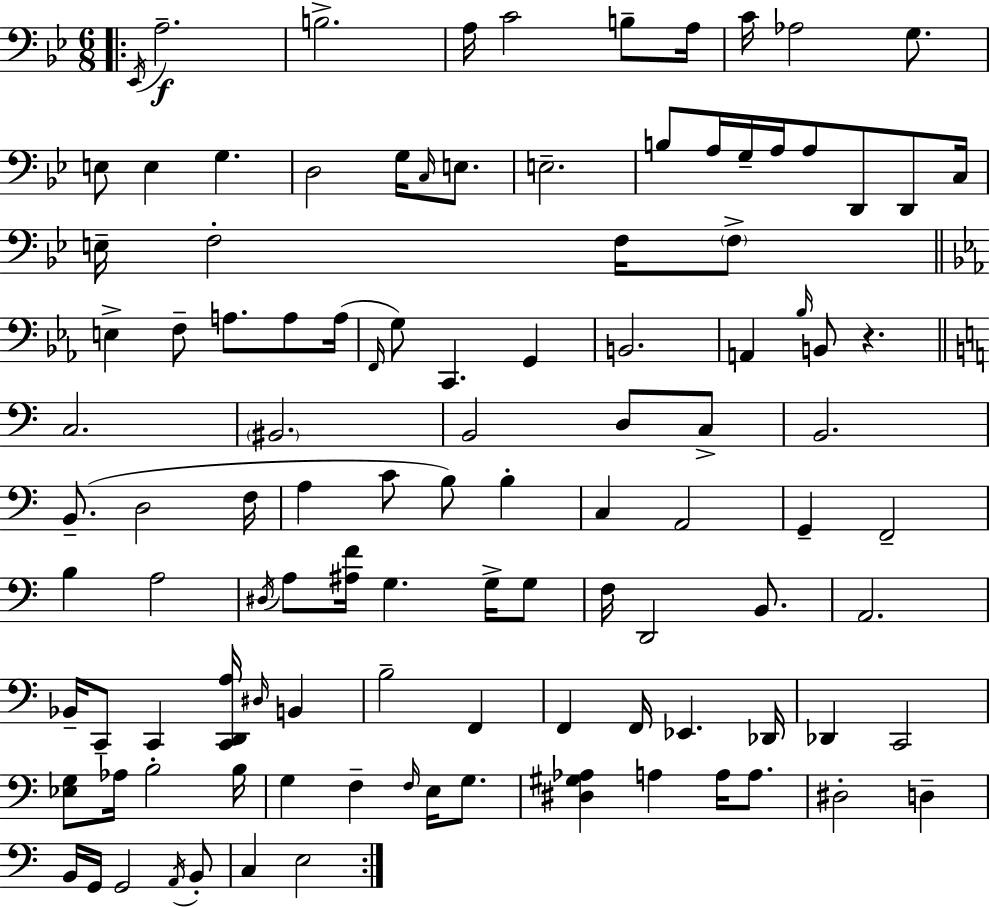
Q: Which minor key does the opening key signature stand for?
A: G minor